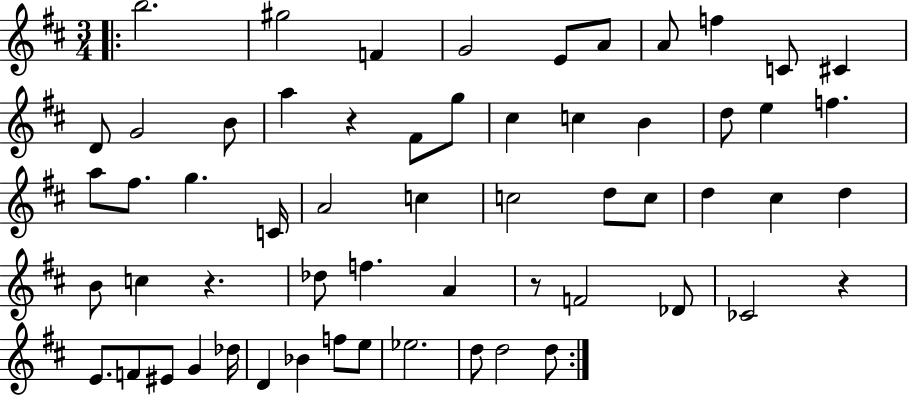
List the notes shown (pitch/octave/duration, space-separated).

B5/h. G#5/h F4/q G4/h E4/e A4/e A4/e F5/q C4/e C#4/q D4/e G4/h B4/e A5/q R/q F#4/e G5/e C#5/q C5/q B4/q D5/e E5/q F5/q. A5/e F#5/e. G5/q. C4/s A4/h C5/q C5/h D5/e C5/e D5/q C#5/q D5/q B4/e C5/q R/q. Db5/e F5/q. A4/q R/e F4/h Db4/e Cb4/h R/q E4/e. F4/e E#4/e G4/q Db5/s D4/q Bb4/q F5/e E5/e Eb5/h. D5/e D5/h D5/e